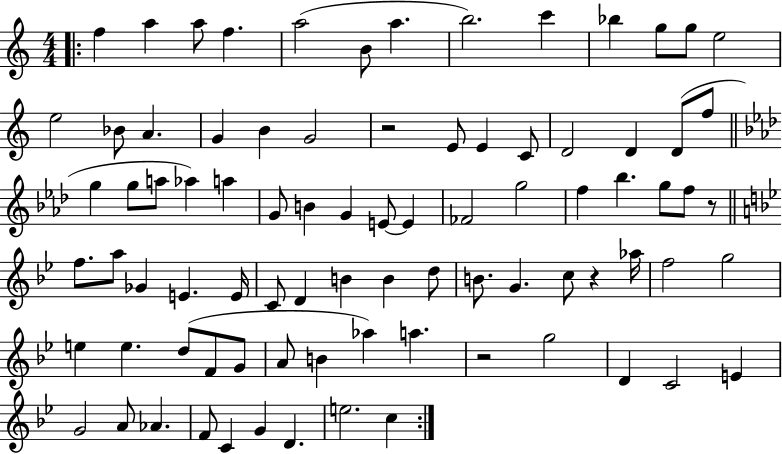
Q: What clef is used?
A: treble